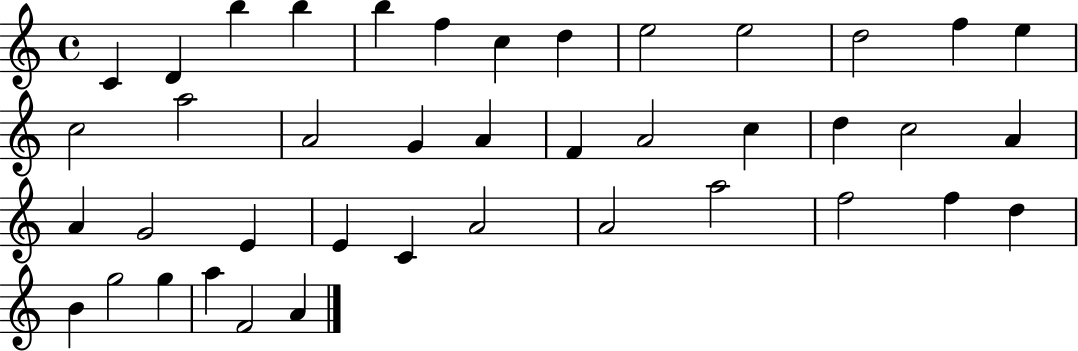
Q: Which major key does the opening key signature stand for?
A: C major